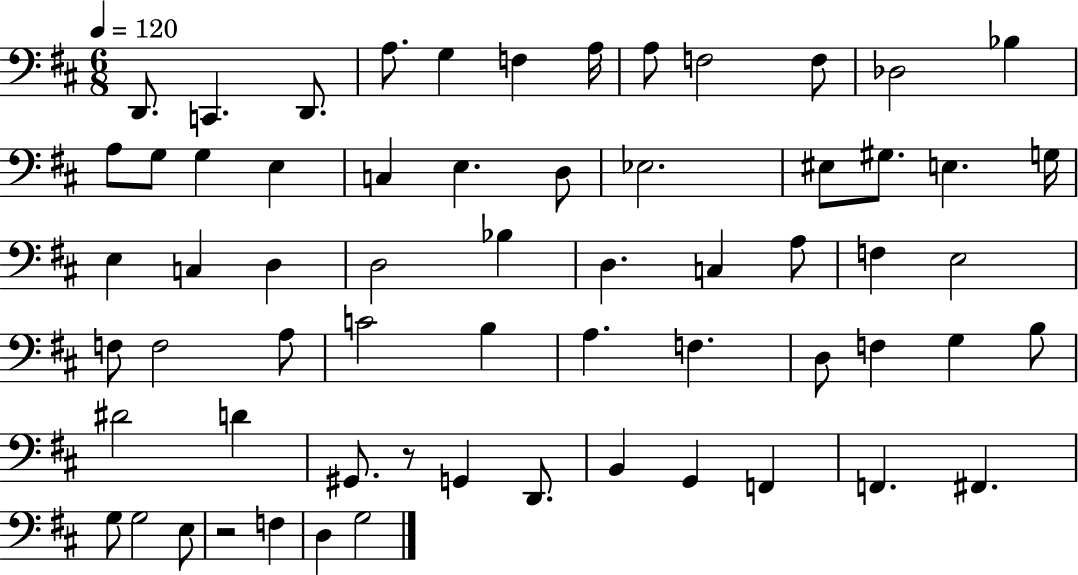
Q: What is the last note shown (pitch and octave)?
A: G3